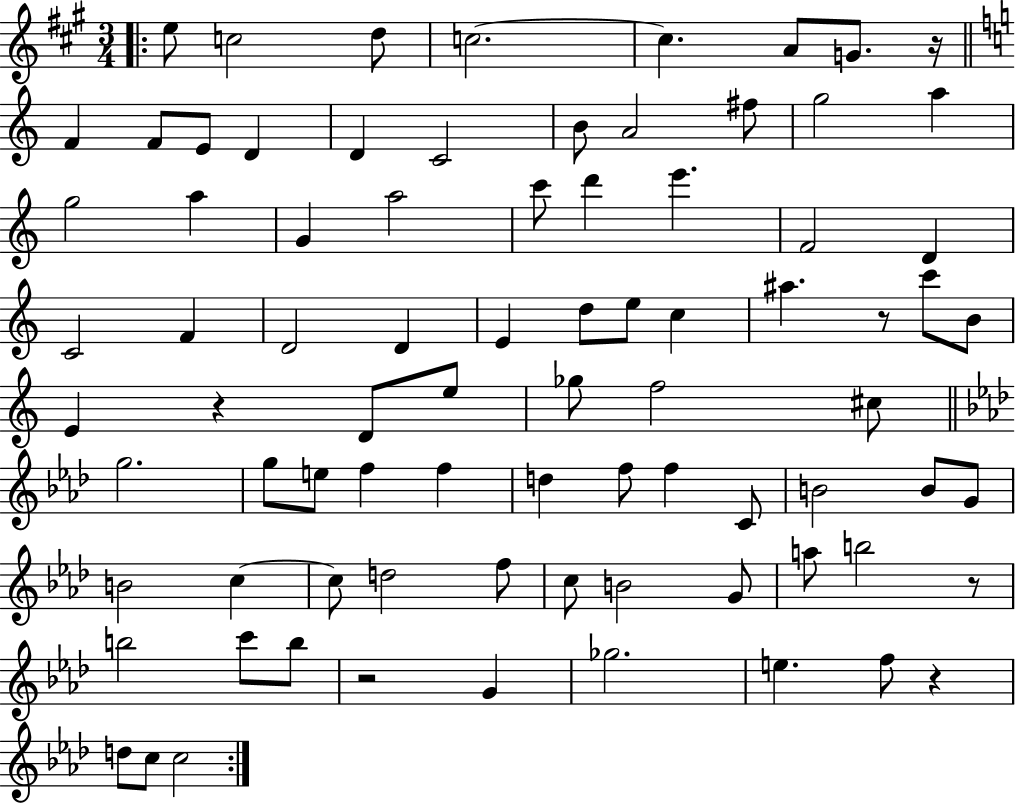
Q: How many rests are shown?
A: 6